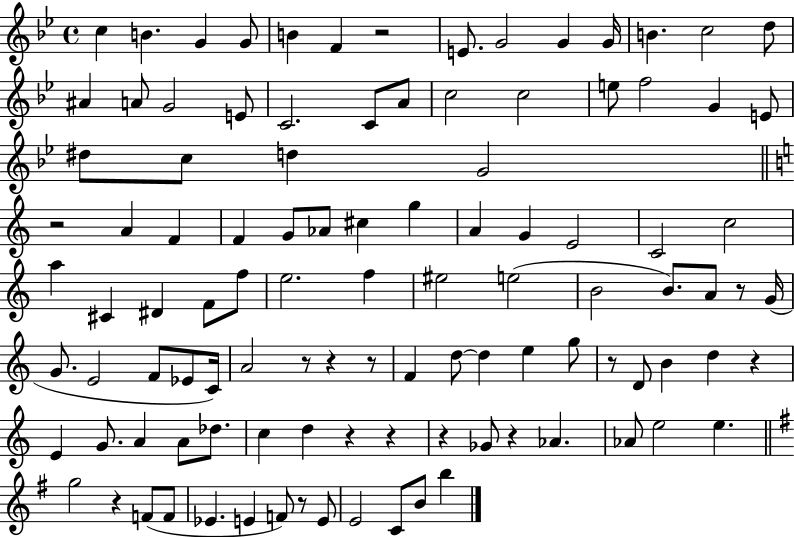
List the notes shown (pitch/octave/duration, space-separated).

C5/q B4/q. G4/q G4/e B4/q F4/q R/h E4/e. G4/h G4/q G4/s B4/q. C5/h D5/e A#4/q A4/e G4/h E4/e C4/h. C4/e A4/e C5/h C5/h E5/e F5/h G4/q E4/e D#5/e C5/e D5/q G4/h R/h A4/q F4/q F4/q G4/e Ab4/e C#5/q G5/q A4/q G4/q E4/h C4/h C5/h A5/q C#4/q D#4/q F4/e F5/e E5/h. F5/q E#5/h E5/h B4/h B4/e. A4/e R/e G4/s G4/e. E4/h F4/e Eb4/e C4/s A4/h R/e R/q R/e F4/q D5/e D5/q E5/q G5/e R/e D4/e B4/q D5/q R/q E4/q G4/e. A4/q A4/e Db5/e. C5/q D5/q R/q R/q R/q Gb4/e R/q Ab4/q. Ab4/e E5/h E5/q. G5/h R/q F4/e F4/e Eb4/q. E4/q F4/e R/e E4/e E4/h C4/e B4/e B5/q